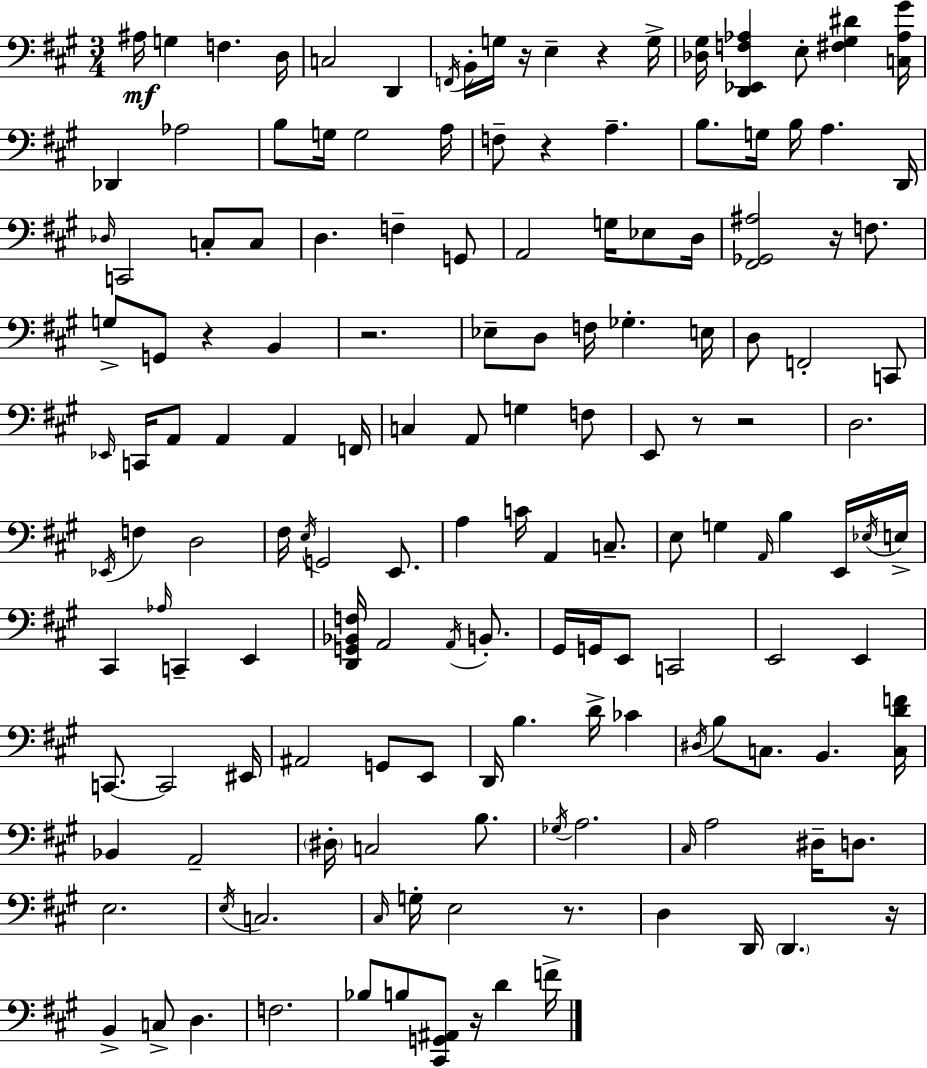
{
  \clef bass
  \numericTimeSignature
  \time 3/4
  \key a \major
  ais16\mf g4 f4. d16 | c2 d,4 | \acciaccatura { f,16 } b,16-. g16 r16 e4-- r4 g16-> | <des gis>16 <d, ees, f aes>4 e8-. <fis gis dis'>4 <c aes gis'>16 | \break des,4 aes2 | b8 g16 g2 a16 | f8-- r4 a4.-- | b8. g16 b16 a4. d,16 | \break \grace { des16 } c,2 c8-. c8 | d4. f4-- g,8 | a,2 g16 ees8 d16 | <fis, ges, ais>2 r16 f8. | \break g8-> g,8 r4 b,4 | r2. | ees8-- d8 f16 ges4.-. e16 | d8 f,2-. c,8 | \break \grace { ees,16 } c,16 a,8 a,4 a,4 f,16 | c4 a,8 g4 f8 | e,8 r8 r2 | d2. | \break \acciaccatura { ees,16 } f4 d2 | fis16 \acciaccatura { e16 } g,2 e,8. | a4 c'16 a,4 c8.-- | e8 g4 \grace { a,16 } b4 e,16 \acciaccatura { ees16 } e16-> | \break cis,4 \grace { aes16 } c,4-- e,4 | <d, g, bes, f>16 a,2 \acciaccatura { a,16 } b,8.-. | gis,16 g,16 e,8 c,2 | e,2 e,4 | \break c,8.~ c,2 eis,16 | ais,2 g,8 e,8 | d,16 b4. d'16-> ces'4 | \acciaccatura { dis16 } b8 c8. b,4. <c d' f'>16 | \break bes,4 a,2-- | \parenthesize dis16-. c2 b8. | \acciaccatura { ges16 } a2. | \grace { cis16 } a2 dis16-- d8. | \break e2. | \acciaccatura { e16 } c2. | \grace { cis16 } g16-. e2 r8. | d4 d,16 \parenthesize d,4. r16 | \break b,4-> c8-> d4. | f2. | bes8 b8 <cis, g, ais,>8 r16 d'4 f'16-> | \bar "|."
}